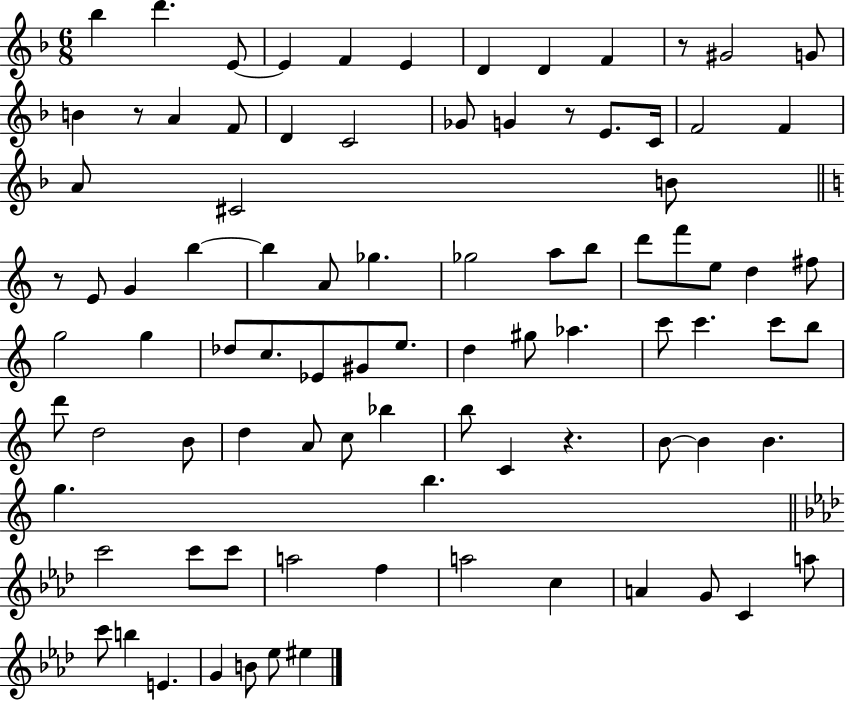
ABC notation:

X:1
T:
M:6/8
L:1/8
K:F
b2 d'3 E- | E2 F2 E2 | D2 D2 F2 | z ^G4 =G |
=B2 z A2 F | D2 C4 | _G =G2 z E3/2 C/2 | F4 F2 |
A ^C4 =B ||
K:C
z E G2 b2- | b2 A _g3 | _g4 a b | d' f' e d2 ^f |
g4 g2 | _d c3/2 _E ^G =e3/2 | d2 ^g _a3 | c' c'3 c' b |
d' d4 B | d2 A c _b2 | b C2 z3 | B- B2 B3 |
g3 b3 ||
K:Ab
c'4 c' c' | =a4 f2 | =a4 c2 | =A2 G C2 =a |
c' =b2 =E3 | G2 =B e ^e2 |]